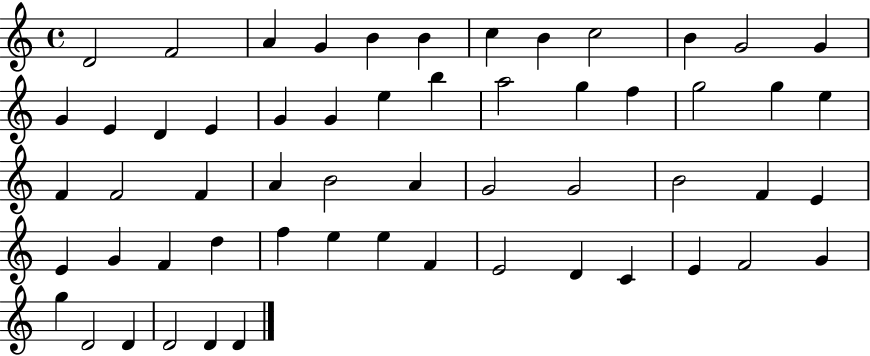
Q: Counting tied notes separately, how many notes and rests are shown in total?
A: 57